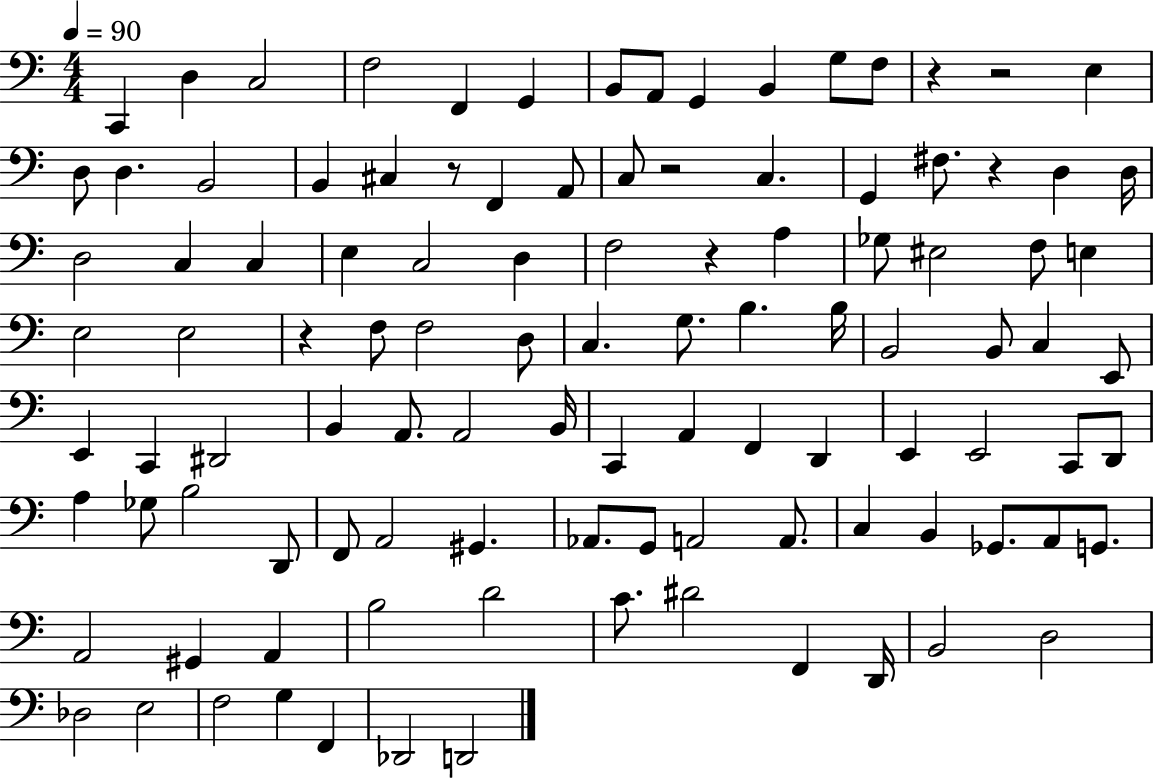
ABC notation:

X:1
T:
M:4/4
L:1/8
Q:1/4=90
K:C clef=bass
C,,2 D,2 C,4 | F,4 F,,2 G,,2 | B,, A,, G,,2 B,,2 G, F, | z2 z4 E,2 |
D, D,3 B,,4 | B,,2 ^C,2 z F,,2 A,, | C, z4 C,3 | G,,2 ^F,3/2 z2 D,2 D,/2 |
D,4 C,2 C,2 | E,2 C,4 D,2 | F,4 z2 A,2 | _G, ^E,4 F, =E,2 |
E,4 E,4 | z2 F, F,4 D, | C,3 G,3/2 B,3 B,/2 | B,,4 B,, C,2 E,, |
E,,2 C,,2 ^D,,4 | B,,2 A,,3/2 A,,4 B,,/2 | C,,2 A,,2 F,,2 D,,2 | E,,2 E,,4 C,, D,, |
A,2 _G, B,4 D,, | F,, A,,4 ^G,,3 | _A,,3/2 G,, =A,,4 =A,,3/2 | C,2 B,,2 _G,,3/2 A,, =G,,3/2 |
A,,4 ^G,,2 A,,2 | B,4 D4 | C3/2 ^D4 F,,2 =D,,/2 | B,,4 D,4 |
_D,4 E,4 | F,4 G,2 F,,2 | _D,,4 =D,,4 |]